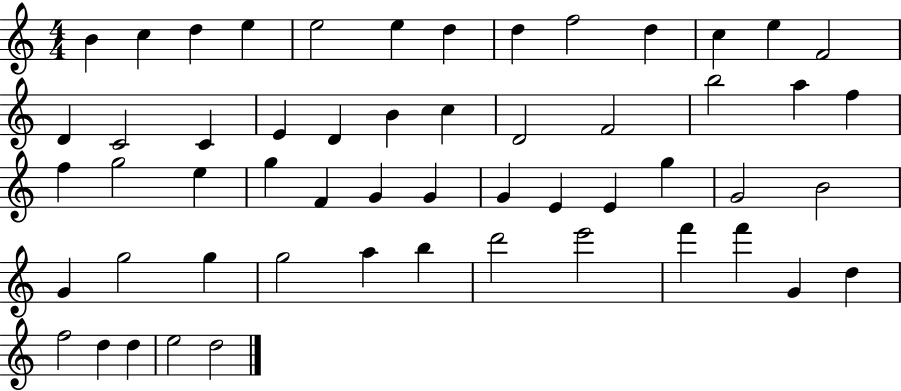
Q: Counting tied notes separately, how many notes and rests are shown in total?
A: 55